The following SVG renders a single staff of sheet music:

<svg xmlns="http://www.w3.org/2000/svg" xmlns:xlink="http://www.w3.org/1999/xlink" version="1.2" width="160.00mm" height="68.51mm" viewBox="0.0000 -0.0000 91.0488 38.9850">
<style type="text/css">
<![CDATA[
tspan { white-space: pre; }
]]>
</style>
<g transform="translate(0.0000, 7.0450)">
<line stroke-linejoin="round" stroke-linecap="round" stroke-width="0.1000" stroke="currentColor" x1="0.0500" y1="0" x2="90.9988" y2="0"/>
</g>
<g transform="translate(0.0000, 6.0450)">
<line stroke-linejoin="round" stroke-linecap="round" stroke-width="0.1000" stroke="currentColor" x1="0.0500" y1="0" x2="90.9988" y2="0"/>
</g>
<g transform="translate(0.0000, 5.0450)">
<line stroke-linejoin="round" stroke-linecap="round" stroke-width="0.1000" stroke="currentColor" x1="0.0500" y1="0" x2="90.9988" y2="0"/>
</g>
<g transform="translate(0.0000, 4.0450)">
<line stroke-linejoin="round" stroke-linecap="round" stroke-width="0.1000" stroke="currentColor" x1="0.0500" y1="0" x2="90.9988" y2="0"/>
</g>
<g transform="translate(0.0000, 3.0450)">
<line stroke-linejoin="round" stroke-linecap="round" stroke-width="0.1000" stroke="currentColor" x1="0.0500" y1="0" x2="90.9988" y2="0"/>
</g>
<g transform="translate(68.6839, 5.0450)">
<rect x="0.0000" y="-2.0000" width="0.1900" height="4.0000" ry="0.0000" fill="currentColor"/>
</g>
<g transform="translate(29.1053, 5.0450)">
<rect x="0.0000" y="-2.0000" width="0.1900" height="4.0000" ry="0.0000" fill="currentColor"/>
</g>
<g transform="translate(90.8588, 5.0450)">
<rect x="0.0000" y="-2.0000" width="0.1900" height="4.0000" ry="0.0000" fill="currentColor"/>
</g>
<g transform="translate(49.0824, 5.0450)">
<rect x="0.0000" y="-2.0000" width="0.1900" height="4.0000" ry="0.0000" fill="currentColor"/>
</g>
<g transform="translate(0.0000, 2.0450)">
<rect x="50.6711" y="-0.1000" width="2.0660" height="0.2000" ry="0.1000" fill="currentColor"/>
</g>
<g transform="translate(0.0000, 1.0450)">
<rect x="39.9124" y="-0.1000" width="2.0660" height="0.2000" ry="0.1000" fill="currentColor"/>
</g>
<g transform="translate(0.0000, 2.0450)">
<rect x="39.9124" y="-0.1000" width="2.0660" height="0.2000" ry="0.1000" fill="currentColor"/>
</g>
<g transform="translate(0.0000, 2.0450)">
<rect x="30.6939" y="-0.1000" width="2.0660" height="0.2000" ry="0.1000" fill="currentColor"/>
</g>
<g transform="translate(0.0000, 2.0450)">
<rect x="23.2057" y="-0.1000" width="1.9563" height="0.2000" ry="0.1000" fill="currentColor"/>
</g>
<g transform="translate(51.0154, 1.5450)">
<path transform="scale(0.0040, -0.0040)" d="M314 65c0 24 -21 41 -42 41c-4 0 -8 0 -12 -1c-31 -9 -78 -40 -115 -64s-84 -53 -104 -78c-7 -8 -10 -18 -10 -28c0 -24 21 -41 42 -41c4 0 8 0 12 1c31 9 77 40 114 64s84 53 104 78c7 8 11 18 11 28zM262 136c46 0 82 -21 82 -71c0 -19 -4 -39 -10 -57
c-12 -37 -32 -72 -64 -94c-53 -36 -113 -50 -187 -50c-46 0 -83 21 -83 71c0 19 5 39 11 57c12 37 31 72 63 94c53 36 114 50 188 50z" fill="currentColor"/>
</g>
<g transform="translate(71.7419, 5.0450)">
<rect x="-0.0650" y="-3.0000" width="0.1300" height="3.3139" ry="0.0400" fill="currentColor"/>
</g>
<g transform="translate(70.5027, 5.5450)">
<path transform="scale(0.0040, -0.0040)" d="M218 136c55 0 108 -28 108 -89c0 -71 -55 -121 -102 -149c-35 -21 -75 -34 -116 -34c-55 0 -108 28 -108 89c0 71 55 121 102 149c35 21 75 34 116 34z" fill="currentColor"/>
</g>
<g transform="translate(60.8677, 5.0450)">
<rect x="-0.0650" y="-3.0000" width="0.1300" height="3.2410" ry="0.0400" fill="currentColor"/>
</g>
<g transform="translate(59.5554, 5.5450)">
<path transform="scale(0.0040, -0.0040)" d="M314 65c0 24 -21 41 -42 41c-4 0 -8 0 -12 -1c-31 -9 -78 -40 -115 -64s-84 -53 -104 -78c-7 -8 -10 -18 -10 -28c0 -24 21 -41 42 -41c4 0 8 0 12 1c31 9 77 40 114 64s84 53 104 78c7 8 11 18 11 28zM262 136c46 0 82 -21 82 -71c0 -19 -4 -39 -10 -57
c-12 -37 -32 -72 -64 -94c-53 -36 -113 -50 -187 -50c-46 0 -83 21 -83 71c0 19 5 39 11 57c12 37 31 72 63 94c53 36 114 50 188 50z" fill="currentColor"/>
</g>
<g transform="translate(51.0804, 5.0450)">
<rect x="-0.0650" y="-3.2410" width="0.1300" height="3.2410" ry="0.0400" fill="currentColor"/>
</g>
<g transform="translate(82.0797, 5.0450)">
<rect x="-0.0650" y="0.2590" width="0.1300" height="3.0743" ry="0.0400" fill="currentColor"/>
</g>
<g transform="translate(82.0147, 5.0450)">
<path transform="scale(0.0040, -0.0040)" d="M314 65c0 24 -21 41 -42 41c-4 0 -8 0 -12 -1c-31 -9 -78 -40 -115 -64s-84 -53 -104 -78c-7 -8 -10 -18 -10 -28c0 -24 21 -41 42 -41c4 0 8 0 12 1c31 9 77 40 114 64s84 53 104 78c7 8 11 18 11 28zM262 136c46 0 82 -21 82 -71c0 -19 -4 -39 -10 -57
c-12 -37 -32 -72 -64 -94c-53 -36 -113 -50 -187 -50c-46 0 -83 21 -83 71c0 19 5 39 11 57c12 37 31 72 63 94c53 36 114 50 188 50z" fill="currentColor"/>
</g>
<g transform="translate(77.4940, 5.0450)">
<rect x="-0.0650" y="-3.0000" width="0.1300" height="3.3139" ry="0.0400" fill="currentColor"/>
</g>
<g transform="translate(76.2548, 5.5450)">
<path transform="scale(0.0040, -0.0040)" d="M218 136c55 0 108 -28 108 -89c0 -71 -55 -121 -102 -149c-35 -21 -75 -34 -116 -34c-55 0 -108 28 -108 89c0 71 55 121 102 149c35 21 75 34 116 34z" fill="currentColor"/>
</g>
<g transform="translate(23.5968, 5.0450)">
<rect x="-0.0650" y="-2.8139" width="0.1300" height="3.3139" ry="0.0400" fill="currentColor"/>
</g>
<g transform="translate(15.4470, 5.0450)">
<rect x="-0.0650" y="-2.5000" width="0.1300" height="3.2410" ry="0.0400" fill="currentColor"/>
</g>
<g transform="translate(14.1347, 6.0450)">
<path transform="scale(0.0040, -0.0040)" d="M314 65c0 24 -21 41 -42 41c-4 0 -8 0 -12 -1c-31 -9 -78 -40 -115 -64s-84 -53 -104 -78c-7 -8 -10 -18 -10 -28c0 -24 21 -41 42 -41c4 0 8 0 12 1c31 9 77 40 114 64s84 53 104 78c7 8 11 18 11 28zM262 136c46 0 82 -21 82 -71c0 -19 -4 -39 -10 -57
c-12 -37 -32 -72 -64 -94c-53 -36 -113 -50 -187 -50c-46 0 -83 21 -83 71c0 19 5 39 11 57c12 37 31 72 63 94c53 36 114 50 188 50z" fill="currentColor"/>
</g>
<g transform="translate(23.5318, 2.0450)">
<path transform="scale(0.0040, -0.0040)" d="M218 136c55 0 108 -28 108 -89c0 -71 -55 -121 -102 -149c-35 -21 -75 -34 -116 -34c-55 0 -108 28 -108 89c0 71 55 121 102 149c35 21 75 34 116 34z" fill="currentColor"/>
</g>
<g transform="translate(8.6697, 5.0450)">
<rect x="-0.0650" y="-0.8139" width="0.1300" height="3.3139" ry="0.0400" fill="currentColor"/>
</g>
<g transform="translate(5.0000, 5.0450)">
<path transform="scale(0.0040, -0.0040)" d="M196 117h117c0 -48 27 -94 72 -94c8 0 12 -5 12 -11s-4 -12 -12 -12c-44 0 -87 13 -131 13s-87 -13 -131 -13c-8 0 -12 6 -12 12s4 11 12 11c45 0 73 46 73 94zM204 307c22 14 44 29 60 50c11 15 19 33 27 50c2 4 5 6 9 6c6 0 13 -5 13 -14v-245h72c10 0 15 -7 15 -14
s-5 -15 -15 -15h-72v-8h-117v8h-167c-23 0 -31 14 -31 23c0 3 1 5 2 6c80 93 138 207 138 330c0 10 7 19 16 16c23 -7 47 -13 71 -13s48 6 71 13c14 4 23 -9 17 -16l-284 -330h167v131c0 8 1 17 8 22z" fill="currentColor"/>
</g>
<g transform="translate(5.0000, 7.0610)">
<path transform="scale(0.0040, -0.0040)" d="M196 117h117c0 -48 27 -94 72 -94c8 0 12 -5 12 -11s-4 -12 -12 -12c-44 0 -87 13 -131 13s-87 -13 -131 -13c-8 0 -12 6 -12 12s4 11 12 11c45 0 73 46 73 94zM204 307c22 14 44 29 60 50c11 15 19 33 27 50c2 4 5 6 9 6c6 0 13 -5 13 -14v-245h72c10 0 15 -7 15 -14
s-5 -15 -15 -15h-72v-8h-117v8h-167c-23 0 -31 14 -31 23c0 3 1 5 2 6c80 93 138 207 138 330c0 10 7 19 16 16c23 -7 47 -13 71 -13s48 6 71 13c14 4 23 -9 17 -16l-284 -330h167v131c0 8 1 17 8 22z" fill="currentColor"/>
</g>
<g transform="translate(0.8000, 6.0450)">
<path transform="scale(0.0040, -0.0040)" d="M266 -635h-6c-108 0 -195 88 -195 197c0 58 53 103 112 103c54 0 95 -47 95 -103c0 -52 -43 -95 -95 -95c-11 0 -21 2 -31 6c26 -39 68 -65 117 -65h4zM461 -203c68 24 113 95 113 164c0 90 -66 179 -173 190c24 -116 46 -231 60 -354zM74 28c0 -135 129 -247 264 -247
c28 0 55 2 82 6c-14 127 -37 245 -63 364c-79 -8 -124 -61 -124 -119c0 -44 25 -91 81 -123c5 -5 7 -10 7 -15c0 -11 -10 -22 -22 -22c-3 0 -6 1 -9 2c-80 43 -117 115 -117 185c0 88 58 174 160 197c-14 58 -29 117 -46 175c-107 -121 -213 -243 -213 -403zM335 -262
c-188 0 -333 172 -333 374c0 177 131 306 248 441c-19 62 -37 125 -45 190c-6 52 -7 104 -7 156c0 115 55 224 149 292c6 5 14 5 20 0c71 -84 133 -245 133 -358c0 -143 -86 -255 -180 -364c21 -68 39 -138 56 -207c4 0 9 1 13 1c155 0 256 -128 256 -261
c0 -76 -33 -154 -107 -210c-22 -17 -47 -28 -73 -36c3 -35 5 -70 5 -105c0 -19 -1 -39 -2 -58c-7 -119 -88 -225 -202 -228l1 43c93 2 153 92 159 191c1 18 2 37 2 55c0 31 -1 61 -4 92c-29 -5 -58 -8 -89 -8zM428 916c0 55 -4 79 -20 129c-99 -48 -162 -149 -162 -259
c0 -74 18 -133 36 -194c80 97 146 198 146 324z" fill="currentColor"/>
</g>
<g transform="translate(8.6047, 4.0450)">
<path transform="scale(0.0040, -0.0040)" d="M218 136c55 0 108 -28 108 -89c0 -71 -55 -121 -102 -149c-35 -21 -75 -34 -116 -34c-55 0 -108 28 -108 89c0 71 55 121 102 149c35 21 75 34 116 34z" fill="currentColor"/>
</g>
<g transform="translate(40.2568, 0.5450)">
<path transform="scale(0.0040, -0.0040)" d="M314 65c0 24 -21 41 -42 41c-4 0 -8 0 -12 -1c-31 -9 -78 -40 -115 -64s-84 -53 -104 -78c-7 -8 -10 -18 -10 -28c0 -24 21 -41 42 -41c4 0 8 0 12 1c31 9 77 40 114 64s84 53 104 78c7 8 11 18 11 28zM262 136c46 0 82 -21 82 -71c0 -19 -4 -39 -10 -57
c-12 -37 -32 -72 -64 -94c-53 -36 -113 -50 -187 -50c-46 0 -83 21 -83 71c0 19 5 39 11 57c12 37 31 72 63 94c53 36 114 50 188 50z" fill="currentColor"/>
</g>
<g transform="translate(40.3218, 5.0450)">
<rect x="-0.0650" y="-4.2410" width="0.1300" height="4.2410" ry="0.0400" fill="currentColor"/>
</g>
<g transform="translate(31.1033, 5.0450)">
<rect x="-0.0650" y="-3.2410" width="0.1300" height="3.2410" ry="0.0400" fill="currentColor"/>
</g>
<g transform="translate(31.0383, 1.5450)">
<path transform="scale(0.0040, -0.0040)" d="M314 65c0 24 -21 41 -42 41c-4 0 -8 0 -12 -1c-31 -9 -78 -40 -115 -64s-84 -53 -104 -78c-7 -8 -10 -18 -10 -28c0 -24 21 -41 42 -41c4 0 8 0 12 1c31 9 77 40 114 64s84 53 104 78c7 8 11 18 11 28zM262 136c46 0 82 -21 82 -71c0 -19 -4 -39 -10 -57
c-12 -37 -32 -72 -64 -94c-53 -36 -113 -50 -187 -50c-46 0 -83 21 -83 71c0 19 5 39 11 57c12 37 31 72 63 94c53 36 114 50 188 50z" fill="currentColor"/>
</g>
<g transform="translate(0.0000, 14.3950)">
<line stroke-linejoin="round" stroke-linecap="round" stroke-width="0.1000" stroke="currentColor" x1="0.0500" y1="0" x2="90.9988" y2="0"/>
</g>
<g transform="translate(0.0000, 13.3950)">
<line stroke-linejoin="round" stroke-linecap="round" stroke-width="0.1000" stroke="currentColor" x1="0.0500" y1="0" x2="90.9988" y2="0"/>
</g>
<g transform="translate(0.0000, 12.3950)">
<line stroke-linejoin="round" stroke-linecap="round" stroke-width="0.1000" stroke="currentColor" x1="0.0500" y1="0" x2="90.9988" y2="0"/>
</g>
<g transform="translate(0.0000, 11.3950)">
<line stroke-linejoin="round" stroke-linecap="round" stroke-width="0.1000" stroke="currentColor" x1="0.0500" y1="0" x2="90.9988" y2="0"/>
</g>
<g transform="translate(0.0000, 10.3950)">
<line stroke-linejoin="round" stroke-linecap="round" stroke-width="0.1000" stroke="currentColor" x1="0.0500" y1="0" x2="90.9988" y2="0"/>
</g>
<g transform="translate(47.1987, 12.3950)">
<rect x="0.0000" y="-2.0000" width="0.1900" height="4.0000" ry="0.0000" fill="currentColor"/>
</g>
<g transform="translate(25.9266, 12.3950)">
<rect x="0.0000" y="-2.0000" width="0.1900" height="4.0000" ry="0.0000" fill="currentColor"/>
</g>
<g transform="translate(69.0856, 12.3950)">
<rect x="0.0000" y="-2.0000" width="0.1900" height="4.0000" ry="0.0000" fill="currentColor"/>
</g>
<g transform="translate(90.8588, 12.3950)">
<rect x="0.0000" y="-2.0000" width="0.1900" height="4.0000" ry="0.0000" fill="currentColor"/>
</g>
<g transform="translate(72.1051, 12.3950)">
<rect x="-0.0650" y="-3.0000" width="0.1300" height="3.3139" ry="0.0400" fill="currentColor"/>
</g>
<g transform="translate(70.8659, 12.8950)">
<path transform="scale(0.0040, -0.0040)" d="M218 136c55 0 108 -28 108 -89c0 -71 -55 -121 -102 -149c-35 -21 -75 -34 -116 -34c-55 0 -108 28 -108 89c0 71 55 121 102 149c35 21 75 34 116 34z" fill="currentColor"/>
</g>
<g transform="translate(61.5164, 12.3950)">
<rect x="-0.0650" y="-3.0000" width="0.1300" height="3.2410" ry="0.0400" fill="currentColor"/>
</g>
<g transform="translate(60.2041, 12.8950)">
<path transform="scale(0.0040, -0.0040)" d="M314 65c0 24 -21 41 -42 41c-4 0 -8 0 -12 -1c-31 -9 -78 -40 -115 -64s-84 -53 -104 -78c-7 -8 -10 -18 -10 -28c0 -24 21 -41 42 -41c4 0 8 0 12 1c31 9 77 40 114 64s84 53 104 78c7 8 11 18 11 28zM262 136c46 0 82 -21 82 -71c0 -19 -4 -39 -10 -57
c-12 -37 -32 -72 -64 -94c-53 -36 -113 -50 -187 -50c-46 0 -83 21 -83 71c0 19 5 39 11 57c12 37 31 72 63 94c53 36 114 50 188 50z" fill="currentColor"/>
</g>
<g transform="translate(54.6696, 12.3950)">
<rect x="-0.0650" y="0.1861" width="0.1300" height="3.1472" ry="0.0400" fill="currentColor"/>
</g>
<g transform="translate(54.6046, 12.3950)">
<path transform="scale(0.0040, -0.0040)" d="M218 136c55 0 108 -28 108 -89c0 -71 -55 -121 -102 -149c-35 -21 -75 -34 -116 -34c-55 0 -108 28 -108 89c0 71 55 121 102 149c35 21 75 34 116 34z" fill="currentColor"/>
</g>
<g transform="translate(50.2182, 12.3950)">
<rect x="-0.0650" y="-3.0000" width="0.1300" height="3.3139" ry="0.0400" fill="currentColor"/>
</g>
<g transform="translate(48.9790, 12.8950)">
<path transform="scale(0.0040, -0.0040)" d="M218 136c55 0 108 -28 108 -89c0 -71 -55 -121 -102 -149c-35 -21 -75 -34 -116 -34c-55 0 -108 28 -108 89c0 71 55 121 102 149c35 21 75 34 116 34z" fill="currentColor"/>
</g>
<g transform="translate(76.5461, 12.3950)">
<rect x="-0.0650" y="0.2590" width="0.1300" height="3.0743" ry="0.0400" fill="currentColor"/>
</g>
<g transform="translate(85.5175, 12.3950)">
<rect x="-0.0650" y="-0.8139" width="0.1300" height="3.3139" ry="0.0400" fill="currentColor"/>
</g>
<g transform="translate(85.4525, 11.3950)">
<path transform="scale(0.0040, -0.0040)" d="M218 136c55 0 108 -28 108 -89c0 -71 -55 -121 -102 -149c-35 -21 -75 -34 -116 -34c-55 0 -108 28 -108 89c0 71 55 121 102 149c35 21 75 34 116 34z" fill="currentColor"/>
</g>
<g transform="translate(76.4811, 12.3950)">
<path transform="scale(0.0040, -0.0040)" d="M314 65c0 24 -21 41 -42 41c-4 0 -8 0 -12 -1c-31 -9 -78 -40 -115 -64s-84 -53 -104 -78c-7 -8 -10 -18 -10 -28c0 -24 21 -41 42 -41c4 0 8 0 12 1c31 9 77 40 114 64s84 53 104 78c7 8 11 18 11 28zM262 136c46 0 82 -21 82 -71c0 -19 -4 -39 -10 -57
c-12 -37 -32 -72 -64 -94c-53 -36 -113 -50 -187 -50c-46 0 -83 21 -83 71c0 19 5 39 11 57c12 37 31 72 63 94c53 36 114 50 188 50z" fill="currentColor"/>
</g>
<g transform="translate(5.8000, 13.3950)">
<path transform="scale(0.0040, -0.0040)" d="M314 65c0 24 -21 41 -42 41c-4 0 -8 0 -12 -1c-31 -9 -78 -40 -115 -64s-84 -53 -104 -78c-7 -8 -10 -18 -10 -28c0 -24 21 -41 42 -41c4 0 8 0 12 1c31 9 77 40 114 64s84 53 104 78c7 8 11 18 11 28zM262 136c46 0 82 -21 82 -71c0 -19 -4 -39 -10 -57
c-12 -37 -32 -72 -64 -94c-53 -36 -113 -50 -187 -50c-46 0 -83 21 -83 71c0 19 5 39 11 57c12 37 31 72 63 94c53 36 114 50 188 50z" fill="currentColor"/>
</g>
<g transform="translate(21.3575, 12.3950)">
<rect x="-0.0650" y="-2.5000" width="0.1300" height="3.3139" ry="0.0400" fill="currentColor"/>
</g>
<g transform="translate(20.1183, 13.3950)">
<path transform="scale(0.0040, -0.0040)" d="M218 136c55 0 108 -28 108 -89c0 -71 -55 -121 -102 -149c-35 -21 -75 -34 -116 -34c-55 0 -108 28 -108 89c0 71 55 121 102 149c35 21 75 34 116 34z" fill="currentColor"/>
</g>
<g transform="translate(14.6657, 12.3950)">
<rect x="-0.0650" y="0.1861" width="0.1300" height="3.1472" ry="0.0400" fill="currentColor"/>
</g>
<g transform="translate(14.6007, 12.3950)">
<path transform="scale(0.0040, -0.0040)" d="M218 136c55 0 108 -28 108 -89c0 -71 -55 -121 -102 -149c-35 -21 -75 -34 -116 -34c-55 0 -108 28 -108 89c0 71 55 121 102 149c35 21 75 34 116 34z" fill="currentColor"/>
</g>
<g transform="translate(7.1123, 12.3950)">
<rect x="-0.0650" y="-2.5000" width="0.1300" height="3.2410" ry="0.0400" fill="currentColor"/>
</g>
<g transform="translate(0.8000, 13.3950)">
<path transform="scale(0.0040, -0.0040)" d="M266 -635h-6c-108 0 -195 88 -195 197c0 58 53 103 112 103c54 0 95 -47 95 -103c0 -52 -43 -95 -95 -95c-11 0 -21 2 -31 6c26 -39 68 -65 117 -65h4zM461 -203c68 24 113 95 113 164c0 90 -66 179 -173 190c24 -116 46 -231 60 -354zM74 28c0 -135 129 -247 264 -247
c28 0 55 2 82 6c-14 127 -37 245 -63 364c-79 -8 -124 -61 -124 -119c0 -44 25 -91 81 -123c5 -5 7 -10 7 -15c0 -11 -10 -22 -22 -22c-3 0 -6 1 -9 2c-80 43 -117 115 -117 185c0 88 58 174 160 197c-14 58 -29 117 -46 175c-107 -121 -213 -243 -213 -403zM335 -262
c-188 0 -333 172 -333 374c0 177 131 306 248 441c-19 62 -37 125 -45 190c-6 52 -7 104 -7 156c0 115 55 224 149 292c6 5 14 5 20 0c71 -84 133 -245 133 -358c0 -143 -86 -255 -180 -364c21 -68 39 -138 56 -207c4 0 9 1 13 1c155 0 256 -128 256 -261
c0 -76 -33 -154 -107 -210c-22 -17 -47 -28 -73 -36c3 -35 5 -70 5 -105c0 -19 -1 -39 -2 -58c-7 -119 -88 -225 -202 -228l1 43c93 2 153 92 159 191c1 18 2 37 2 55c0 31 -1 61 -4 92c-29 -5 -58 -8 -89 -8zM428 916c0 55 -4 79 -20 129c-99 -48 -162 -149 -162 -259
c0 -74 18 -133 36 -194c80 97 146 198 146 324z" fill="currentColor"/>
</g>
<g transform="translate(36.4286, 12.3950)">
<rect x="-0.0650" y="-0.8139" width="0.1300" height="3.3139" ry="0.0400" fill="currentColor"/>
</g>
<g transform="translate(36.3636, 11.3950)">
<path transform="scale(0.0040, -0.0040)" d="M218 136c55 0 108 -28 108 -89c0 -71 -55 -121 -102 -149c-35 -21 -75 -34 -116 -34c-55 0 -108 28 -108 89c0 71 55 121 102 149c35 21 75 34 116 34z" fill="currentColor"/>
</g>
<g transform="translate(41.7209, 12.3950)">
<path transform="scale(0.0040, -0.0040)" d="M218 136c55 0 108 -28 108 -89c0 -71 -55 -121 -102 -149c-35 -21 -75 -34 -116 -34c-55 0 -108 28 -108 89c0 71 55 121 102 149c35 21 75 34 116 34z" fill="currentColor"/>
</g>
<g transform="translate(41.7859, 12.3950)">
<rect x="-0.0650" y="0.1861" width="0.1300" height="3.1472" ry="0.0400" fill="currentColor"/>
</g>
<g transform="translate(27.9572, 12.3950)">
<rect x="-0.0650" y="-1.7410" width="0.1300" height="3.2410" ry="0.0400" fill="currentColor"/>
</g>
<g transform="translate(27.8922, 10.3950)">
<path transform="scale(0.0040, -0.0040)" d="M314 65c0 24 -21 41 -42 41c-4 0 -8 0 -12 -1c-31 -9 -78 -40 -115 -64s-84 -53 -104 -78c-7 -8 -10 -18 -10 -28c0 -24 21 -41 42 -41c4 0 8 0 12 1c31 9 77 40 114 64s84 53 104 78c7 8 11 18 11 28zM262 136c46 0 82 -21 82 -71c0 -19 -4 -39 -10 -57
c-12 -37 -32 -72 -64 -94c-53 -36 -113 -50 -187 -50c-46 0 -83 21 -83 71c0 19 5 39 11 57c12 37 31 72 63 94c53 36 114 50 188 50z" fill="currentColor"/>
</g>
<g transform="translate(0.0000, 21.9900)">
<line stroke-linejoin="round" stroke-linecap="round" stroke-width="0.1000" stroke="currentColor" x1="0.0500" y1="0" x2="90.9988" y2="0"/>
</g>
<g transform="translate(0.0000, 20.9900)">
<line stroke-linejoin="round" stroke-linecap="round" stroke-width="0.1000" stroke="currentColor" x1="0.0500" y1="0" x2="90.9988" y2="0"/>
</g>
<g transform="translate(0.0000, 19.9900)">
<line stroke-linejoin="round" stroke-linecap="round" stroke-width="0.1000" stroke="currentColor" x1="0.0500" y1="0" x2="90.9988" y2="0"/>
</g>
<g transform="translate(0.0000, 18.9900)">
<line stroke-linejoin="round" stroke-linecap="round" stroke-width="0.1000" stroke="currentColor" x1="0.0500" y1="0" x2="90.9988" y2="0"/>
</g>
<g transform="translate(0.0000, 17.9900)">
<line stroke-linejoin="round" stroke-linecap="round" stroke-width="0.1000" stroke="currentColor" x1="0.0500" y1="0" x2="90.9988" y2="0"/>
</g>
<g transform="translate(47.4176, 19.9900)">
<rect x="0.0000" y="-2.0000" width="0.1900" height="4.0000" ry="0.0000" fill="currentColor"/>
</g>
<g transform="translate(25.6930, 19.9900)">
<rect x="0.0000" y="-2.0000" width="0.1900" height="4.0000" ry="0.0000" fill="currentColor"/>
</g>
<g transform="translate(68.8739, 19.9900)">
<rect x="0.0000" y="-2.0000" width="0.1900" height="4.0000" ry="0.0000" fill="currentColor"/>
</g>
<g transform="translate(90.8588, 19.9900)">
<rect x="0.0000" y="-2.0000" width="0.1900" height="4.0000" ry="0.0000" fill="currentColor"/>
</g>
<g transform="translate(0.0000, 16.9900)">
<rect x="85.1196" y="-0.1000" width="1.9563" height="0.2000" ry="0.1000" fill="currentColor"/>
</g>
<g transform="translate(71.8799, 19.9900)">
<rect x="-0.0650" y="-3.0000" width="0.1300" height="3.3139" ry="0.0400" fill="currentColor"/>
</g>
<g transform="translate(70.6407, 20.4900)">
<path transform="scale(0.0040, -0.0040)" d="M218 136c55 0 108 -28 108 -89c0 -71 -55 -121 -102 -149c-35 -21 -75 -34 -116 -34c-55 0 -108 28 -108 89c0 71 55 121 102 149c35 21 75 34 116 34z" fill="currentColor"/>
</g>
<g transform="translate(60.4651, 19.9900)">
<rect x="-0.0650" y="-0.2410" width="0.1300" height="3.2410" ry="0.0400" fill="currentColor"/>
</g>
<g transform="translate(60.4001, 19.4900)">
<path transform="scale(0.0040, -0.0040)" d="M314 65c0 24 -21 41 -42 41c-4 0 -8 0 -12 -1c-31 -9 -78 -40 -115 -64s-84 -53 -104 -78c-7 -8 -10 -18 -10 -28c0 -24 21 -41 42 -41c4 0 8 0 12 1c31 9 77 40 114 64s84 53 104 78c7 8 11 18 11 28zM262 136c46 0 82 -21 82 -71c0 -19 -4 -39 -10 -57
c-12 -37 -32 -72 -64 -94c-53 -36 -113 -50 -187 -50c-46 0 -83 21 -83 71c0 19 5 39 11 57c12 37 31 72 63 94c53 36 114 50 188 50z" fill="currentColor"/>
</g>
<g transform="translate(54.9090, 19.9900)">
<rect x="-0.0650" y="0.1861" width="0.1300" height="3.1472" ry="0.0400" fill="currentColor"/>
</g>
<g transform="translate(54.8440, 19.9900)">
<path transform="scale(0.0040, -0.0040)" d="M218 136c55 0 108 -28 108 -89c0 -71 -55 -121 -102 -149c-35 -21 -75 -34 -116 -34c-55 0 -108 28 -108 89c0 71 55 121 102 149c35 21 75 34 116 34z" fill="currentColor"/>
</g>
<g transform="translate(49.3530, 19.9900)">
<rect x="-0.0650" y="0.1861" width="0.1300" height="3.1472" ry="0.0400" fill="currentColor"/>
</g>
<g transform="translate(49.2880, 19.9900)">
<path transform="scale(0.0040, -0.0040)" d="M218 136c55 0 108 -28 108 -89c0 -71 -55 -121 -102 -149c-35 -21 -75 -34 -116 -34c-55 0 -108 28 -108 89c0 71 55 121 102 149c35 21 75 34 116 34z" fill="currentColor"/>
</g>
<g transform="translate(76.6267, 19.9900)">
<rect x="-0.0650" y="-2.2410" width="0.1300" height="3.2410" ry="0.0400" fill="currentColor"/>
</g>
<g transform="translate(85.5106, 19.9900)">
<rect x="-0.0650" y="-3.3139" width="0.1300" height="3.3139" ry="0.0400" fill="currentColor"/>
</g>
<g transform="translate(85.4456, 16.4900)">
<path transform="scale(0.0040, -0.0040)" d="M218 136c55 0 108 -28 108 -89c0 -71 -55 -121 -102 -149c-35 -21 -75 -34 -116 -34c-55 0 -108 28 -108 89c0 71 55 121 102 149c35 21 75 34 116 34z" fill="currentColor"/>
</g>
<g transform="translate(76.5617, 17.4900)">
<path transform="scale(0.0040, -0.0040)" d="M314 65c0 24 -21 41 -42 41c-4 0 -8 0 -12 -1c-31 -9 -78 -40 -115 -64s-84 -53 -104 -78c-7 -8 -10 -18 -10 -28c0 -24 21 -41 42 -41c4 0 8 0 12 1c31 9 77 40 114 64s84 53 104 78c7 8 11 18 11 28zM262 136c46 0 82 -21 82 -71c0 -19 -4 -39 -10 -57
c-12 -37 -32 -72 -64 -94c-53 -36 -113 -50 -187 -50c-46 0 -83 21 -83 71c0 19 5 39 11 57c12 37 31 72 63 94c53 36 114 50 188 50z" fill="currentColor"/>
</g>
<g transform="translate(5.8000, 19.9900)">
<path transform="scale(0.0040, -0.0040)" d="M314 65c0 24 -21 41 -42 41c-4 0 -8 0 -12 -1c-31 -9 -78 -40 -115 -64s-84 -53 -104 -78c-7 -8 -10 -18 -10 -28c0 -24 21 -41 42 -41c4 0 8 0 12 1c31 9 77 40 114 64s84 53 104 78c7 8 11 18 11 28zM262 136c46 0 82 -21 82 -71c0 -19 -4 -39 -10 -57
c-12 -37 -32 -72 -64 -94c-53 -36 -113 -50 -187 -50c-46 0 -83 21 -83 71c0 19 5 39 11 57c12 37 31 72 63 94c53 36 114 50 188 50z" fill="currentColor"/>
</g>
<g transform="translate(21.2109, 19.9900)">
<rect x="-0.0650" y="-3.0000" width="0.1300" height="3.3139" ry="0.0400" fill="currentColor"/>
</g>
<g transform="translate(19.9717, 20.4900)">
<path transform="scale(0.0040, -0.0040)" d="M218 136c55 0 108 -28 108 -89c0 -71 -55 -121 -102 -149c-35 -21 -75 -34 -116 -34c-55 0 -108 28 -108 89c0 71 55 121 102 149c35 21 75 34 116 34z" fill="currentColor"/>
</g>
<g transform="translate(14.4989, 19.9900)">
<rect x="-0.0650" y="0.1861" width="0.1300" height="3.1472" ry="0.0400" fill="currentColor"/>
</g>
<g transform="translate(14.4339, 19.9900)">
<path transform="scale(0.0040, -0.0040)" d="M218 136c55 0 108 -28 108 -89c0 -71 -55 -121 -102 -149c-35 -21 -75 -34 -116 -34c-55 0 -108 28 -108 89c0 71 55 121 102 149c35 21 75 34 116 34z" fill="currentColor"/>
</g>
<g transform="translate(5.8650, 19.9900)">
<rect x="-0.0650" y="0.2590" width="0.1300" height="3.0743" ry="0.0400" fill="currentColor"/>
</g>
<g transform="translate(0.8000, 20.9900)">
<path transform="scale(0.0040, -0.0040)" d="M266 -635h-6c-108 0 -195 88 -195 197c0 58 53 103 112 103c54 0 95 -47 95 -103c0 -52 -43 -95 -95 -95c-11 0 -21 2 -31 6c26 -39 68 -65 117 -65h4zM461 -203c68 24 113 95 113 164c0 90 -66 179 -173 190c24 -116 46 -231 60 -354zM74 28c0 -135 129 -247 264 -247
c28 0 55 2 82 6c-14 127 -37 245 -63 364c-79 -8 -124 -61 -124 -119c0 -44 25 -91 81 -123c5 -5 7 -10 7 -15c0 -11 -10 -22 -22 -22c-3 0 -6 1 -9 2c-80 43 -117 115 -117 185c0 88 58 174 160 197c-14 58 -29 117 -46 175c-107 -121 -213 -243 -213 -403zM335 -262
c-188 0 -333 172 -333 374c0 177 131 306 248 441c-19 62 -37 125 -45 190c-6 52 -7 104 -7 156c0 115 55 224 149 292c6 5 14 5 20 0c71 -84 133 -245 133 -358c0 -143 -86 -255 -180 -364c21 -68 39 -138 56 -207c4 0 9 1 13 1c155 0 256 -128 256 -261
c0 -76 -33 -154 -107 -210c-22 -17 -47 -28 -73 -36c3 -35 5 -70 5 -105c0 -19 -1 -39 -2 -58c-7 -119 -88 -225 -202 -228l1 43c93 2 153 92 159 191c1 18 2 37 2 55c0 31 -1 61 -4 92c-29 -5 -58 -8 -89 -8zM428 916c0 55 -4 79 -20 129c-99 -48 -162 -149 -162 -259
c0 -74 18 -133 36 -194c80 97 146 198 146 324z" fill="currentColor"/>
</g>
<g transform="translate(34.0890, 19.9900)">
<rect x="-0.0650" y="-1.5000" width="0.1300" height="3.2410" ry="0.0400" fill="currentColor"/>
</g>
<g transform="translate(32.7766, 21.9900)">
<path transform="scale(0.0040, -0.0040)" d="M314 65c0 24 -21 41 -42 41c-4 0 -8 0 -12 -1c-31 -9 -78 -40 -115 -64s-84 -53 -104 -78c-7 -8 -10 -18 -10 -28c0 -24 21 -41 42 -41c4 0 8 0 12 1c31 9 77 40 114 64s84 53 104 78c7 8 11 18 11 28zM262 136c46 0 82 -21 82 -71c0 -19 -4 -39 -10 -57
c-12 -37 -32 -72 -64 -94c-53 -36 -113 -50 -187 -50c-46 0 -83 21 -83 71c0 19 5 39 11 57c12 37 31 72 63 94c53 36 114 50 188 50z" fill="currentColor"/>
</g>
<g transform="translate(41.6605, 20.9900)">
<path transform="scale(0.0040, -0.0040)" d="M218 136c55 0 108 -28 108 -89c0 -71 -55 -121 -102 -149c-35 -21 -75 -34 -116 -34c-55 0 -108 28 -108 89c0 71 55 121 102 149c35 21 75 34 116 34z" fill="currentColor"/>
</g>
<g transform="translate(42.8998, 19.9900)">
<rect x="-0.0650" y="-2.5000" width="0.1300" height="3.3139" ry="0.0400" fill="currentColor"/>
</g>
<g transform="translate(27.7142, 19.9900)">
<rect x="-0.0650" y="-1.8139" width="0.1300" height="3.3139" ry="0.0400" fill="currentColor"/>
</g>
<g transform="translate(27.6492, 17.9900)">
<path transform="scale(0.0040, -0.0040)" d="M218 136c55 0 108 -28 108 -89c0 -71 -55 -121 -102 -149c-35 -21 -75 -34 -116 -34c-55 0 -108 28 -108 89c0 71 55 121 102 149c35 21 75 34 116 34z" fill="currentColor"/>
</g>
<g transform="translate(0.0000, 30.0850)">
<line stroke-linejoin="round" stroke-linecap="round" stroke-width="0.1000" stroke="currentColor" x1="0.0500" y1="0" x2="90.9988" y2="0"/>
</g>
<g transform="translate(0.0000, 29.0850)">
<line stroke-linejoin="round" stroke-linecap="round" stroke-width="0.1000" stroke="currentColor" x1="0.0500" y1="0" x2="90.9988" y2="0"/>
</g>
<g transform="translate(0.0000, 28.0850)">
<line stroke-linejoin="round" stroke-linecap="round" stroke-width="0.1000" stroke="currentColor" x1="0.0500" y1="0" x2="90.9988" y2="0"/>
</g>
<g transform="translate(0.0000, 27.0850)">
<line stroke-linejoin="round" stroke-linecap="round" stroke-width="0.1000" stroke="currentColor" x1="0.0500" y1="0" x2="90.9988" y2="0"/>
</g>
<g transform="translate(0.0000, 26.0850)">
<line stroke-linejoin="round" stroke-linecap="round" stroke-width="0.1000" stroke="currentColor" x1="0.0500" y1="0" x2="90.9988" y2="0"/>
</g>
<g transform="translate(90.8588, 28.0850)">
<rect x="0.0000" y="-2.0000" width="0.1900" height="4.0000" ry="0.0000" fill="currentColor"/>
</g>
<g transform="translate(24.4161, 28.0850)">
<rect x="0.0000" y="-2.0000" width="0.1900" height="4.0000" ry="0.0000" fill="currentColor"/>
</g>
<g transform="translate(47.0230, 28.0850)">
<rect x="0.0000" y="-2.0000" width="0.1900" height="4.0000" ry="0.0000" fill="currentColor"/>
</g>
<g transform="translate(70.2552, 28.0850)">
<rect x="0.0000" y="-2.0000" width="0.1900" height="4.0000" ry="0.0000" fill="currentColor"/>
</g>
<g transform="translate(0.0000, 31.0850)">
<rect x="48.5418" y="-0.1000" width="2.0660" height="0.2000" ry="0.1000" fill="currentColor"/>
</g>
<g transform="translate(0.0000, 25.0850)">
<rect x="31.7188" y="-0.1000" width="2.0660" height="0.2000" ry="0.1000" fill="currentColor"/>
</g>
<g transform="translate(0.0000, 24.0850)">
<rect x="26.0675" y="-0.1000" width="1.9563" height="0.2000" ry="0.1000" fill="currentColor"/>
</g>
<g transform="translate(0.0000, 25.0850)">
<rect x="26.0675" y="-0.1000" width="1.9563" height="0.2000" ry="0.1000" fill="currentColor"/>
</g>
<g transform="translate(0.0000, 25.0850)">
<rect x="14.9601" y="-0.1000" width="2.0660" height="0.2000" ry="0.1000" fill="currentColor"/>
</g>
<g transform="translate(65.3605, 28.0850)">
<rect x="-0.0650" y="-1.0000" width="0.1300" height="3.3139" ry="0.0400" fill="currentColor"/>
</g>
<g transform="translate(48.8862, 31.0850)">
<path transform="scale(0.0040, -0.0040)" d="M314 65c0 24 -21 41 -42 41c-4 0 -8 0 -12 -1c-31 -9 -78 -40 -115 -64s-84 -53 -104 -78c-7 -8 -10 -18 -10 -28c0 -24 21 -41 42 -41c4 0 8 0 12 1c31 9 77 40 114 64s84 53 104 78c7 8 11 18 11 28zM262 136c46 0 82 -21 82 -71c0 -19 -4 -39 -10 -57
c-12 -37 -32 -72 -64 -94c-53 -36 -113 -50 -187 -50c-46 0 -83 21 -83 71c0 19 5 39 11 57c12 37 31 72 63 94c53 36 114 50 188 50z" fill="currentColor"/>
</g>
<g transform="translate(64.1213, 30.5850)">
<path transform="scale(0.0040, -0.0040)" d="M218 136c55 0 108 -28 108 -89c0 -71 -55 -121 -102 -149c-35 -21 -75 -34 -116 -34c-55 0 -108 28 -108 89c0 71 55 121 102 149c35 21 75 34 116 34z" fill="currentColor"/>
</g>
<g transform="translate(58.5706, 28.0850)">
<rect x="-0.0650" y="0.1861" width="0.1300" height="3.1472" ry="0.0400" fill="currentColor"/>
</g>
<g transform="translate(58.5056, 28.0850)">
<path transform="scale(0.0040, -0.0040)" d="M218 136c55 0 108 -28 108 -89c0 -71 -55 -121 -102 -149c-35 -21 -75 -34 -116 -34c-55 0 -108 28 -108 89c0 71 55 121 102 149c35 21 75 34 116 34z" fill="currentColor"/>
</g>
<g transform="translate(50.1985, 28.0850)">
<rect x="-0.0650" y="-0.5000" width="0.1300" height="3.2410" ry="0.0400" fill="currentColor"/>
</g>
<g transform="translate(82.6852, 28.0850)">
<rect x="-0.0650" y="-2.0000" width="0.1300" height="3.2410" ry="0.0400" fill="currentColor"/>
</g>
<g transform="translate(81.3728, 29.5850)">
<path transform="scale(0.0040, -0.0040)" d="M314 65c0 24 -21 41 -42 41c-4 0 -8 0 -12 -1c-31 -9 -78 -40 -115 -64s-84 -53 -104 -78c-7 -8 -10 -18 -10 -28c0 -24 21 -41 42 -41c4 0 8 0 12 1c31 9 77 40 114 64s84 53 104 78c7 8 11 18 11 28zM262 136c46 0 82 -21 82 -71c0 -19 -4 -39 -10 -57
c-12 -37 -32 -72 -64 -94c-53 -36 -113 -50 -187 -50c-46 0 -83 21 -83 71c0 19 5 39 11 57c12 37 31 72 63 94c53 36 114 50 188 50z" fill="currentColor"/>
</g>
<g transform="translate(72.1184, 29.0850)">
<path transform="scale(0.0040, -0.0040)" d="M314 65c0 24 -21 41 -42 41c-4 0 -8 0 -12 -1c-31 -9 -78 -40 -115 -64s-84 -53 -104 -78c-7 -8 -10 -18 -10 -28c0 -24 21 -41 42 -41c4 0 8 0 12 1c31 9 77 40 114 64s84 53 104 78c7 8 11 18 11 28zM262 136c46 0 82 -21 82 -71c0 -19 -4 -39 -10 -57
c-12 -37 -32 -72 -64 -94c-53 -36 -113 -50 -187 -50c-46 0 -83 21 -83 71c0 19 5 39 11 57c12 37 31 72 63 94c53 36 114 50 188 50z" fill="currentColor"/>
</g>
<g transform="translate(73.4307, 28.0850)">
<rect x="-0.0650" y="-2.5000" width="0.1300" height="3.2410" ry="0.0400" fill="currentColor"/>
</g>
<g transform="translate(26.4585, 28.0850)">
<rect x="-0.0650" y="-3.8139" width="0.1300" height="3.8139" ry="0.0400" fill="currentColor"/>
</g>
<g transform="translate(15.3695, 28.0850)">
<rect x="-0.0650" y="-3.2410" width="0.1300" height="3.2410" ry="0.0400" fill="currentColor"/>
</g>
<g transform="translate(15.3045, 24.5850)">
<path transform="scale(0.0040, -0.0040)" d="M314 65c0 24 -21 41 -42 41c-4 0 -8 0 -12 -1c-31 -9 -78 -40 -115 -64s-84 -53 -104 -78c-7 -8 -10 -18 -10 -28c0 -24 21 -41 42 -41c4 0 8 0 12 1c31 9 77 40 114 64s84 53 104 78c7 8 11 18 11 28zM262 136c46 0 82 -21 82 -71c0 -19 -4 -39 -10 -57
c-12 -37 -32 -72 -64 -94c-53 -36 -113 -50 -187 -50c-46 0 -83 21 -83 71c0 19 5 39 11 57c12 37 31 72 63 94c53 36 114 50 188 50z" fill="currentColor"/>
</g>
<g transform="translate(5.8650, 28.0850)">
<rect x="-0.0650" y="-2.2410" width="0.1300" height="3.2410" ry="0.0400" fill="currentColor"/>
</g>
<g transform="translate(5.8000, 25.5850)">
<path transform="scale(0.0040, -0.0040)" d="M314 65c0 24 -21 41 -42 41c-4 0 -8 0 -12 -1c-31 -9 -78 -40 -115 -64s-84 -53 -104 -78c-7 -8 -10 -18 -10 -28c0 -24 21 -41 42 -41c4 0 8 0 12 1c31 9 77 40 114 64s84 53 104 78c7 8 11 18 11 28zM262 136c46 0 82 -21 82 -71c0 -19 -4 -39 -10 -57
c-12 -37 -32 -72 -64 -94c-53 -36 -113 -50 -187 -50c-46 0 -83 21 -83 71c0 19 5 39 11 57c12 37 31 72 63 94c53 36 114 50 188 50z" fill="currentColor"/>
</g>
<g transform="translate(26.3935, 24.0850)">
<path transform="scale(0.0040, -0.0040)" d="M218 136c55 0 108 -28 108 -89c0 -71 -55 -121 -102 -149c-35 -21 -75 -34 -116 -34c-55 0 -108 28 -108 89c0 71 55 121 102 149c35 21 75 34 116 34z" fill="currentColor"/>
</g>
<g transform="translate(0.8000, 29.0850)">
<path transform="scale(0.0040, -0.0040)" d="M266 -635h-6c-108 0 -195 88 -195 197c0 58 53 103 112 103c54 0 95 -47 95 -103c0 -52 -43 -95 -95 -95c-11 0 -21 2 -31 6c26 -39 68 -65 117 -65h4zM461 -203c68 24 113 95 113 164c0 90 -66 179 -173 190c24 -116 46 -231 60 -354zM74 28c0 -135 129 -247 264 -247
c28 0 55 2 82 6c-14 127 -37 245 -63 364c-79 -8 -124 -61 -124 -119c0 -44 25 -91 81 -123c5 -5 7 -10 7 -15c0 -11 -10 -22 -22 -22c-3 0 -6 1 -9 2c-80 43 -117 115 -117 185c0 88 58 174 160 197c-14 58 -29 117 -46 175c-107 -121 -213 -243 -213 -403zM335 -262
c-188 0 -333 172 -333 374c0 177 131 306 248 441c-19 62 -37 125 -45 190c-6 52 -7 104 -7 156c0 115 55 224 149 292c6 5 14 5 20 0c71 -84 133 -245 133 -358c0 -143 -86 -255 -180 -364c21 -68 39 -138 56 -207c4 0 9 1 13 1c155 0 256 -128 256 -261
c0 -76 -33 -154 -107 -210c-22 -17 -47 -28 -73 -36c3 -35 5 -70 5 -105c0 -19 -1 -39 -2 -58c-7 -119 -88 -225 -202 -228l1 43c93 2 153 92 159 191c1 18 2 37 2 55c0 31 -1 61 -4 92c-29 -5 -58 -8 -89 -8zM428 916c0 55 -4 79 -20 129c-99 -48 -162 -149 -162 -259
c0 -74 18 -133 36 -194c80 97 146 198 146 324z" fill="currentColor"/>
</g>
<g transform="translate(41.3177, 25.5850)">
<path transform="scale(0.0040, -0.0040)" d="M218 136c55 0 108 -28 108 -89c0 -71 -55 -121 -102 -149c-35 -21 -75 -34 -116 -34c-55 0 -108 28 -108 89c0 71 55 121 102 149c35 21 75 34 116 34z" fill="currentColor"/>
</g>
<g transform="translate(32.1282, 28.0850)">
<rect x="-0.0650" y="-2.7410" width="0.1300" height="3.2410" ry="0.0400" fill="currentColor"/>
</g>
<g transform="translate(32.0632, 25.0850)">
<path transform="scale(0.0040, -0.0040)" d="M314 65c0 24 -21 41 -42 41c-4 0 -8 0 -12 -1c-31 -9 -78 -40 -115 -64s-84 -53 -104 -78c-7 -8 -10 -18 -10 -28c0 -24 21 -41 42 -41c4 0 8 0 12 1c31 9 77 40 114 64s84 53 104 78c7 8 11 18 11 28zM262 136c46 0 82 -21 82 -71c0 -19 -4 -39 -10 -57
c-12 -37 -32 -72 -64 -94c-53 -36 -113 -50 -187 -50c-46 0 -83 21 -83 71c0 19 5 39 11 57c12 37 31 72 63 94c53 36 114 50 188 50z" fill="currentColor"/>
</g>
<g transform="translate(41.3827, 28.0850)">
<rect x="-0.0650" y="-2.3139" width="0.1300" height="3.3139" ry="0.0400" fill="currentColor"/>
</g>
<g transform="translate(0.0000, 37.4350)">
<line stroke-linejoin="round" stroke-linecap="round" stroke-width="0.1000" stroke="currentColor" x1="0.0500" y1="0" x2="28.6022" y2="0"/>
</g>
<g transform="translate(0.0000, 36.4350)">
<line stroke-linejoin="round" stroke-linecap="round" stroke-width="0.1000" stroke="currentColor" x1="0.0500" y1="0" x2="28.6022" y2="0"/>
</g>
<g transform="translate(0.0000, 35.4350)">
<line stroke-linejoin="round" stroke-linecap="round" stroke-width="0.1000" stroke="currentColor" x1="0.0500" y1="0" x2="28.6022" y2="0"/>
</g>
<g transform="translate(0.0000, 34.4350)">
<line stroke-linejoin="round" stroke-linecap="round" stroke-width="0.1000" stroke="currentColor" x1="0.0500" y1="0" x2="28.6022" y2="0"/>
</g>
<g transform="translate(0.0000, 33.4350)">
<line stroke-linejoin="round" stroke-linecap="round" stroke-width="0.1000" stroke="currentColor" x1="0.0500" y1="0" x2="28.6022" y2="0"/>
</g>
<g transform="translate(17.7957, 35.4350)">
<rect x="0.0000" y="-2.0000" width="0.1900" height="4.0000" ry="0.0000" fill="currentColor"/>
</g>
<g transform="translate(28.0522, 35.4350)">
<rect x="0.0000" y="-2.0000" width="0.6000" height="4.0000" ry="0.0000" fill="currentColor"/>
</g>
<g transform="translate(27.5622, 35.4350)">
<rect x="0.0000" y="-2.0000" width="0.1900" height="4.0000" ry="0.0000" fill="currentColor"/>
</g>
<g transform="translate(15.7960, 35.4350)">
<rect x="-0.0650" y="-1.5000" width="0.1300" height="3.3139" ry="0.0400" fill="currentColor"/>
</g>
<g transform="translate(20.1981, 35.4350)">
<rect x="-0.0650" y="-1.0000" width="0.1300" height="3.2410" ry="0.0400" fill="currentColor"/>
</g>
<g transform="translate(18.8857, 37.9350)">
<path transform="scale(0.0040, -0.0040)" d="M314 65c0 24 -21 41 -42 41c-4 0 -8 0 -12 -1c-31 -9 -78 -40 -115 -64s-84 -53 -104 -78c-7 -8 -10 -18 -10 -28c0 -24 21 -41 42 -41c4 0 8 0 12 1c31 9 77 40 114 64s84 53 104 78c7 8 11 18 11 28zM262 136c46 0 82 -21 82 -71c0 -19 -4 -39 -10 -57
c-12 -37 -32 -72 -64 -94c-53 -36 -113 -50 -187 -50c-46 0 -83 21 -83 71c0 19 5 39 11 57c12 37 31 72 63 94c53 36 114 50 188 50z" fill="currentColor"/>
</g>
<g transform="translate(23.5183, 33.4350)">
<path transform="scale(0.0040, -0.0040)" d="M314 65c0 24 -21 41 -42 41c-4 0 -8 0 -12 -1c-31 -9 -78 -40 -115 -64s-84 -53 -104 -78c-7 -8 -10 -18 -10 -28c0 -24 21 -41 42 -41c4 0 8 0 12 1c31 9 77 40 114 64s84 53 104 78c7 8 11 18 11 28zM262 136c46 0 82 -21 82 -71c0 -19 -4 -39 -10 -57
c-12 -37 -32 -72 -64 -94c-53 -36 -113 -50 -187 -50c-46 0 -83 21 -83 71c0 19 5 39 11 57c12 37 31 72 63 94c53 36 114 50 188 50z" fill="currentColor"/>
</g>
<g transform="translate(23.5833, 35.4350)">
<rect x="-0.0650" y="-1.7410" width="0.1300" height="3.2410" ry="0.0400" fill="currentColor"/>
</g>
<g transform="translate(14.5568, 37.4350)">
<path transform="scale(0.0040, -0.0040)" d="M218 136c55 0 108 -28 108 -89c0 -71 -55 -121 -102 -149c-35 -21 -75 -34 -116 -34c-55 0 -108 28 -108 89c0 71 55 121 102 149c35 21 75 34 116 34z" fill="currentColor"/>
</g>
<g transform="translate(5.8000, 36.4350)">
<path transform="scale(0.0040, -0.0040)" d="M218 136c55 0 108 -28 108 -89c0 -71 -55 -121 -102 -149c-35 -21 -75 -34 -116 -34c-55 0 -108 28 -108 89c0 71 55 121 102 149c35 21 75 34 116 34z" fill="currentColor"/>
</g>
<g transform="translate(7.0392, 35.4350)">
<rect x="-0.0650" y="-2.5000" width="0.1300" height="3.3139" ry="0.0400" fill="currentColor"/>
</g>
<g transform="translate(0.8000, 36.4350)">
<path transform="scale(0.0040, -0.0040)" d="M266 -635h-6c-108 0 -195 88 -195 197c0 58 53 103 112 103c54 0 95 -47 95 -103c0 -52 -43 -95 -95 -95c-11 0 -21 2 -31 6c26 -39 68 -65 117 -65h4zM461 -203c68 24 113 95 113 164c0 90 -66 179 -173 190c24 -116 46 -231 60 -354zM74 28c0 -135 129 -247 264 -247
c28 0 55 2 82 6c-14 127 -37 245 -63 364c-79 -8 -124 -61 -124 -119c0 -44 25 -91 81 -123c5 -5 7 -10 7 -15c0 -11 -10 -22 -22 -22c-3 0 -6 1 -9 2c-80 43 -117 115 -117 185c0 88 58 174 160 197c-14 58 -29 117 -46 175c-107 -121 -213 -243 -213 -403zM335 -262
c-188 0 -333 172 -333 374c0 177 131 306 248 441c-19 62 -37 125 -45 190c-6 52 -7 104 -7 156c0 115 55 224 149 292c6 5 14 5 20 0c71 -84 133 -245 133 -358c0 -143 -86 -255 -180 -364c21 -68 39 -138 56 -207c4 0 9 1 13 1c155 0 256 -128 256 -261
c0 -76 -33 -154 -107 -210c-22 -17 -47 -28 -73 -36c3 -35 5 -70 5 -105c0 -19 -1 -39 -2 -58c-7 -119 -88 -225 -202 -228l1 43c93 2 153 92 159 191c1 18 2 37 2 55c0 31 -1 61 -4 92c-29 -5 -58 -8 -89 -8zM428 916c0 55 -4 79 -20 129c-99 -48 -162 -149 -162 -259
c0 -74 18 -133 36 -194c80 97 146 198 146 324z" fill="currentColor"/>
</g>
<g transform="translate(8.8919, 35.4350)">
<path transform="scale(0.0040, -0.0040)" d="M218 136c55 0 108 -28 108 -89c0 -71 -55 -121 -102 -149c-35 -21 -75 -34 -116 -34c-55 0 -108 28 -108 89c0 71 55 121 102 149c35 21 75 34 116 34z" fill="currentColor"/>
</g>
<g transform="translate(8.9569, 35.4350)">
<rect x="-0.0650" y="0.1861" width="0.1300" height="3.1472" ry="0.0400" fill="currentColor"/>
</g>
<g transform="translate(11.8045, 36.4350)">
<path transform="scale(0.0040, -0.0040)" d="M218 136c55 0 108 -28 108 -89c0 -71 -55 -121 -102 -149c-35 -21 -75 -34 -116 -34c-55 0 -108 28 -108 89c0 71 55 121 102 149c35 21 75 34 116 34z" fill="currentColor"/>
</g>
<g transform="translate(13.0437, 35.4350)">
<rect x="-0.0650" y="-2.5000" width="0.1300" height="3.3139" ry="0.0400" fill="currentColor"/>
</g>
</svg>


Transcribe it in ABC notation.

X:1
T:
M:4/4
L:1/8
K:C
d2 G4 a2 | b4 d'4 | b4 A4 | A2 A2 B4 |
G4 B2 G2 | f4 d2 B2 | A2 B2 A4 | A2 B4 d2 |
B4 B2 A2 | f2 E4 G2 | B2 B2 c4 | A2 g4 b2 |
g4 b4 | c'2 a4 g2 | C4 B2 D2 | G4 F4 |
G2 B2 G2 E2 | D4 f4 |]